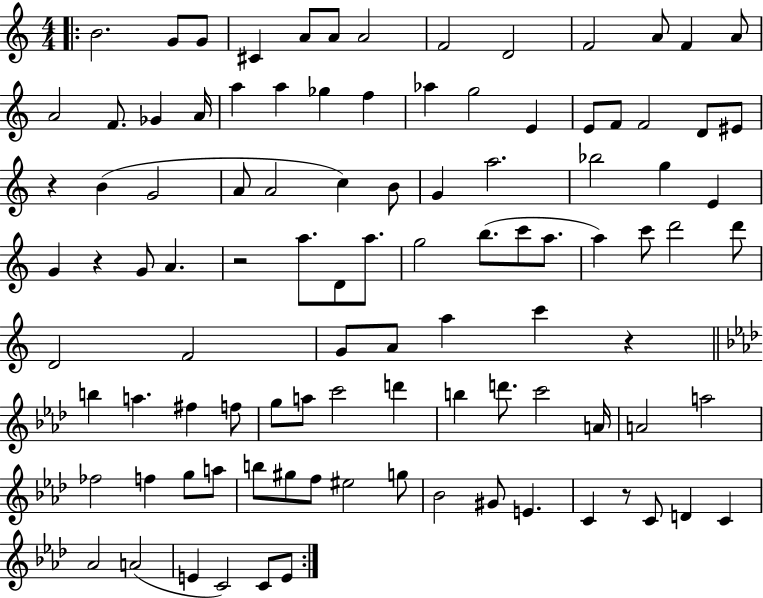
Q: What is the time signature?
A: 4/4